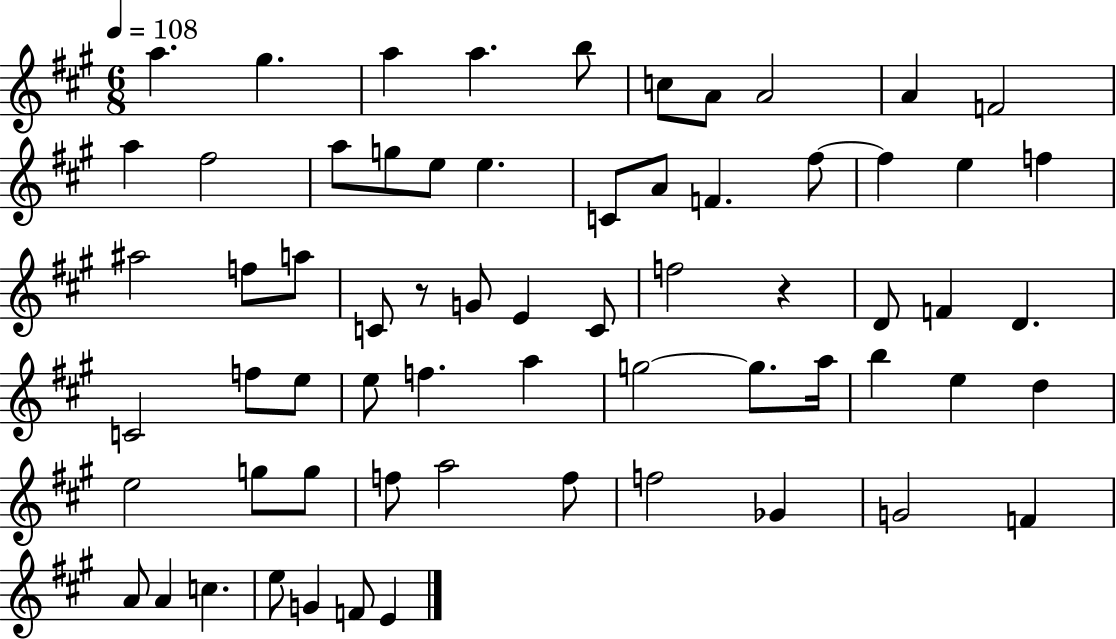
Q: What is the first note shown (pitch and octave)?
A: A5